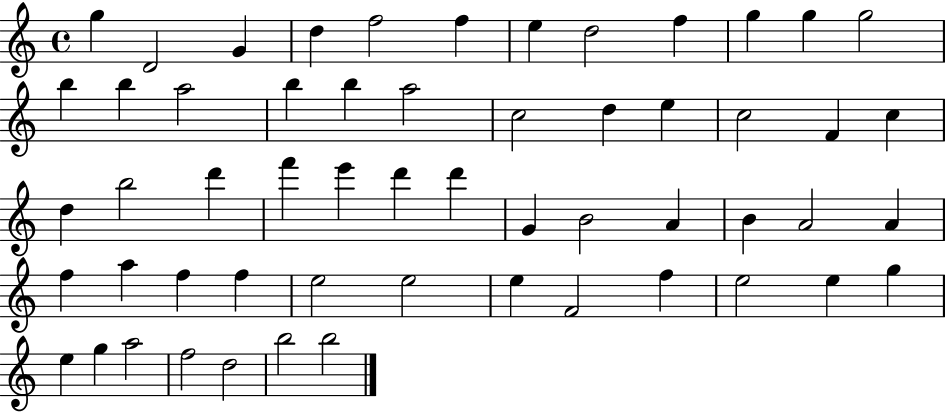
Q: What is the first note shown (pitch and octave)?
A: G5